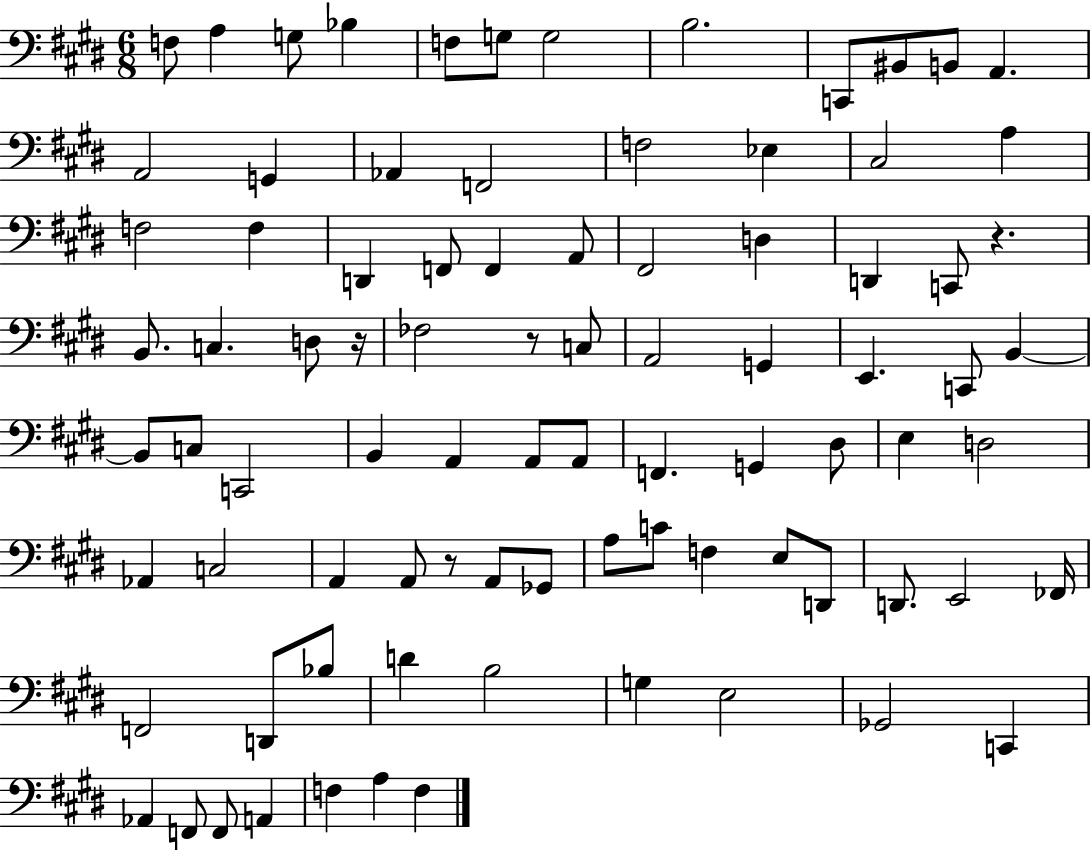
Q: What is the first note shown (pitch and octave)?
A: F3